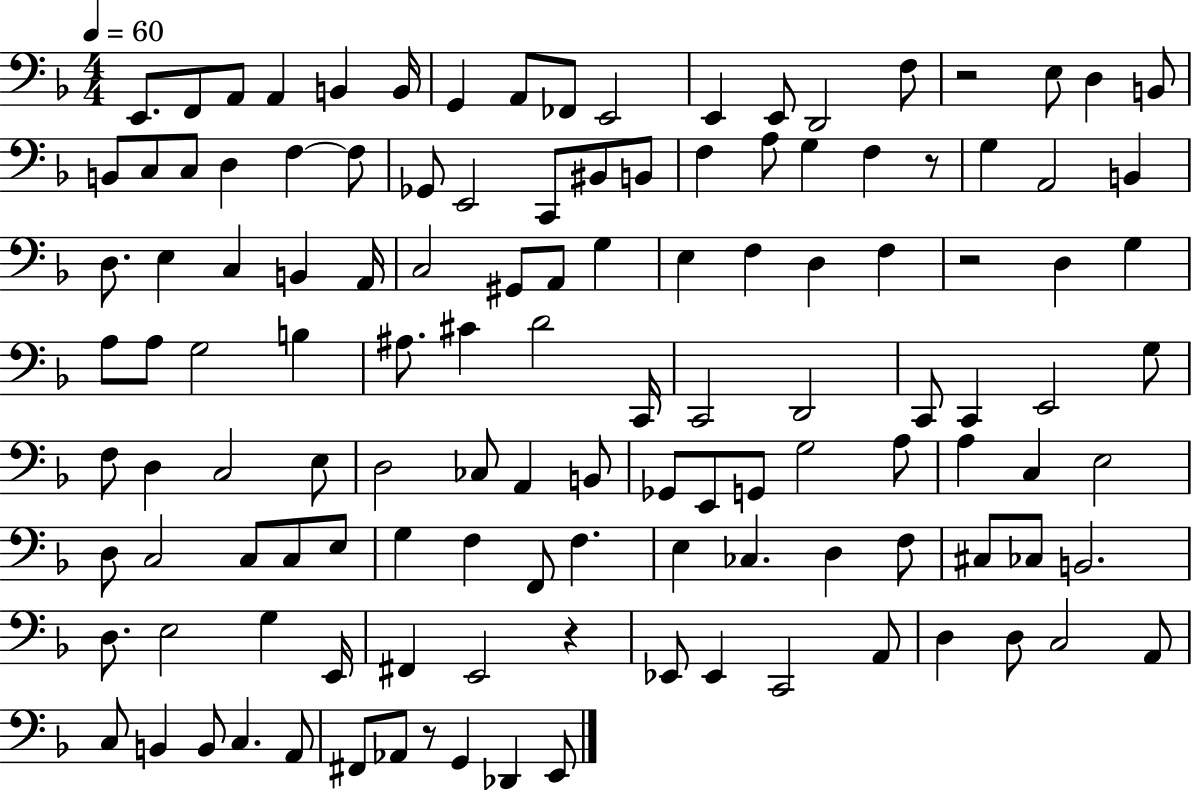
X:1
T:
M:4/4
L:1/8
Q:1/4=60
K:F clef=bass
E,,3/2 F,, A,, A,,2 =B,,2 =B,,/2 | G,,2 A,, _F,, E,,4 | E,,2 E,, D,,4 F, | z4 E, D,2 =B,, |
=B,, C, C, D,2 F,2- F, | _G,, E,,4 C,, ^B,, =B,, | F,2 A, G,2 F,2 z | G,2 A,,4 =B,,2 |
D,3/2 E,2 C,2 =B,,2 A,,/2 | C,4 ^G,, A,, =G,2 | E,2 F,2 D,2 F,2 | z4 D,2 G,2 |
A, A, G,4 =B,2 | ^A,3/2 ^C2 D4 =C,,/2 | C,,4 D,,4 | C,, C,,2 E,,4 G, |
F, D,2 C,4 E, | D,4 _C, A,,2 =B,, | _G,, E,, =G,, =G,4 A, | A,2 C,2 E,4 |
D, C,4 C, C, E, | G,2 F,2 F,, F,3 | E,2 _C,3 D,2 F, | ^C, _C, =B,,6 |
D,3/2 E,4 G,2 E,,/2 | ^F,,2 E,,4 z2 | _E,, _E,,2 C,,4 A,, | D,2 D, C,4 A,, |
C, =B,,2 =B,, C,3 A,, | ^F,, _A,, z G,,2 _D,,2 E,, |]